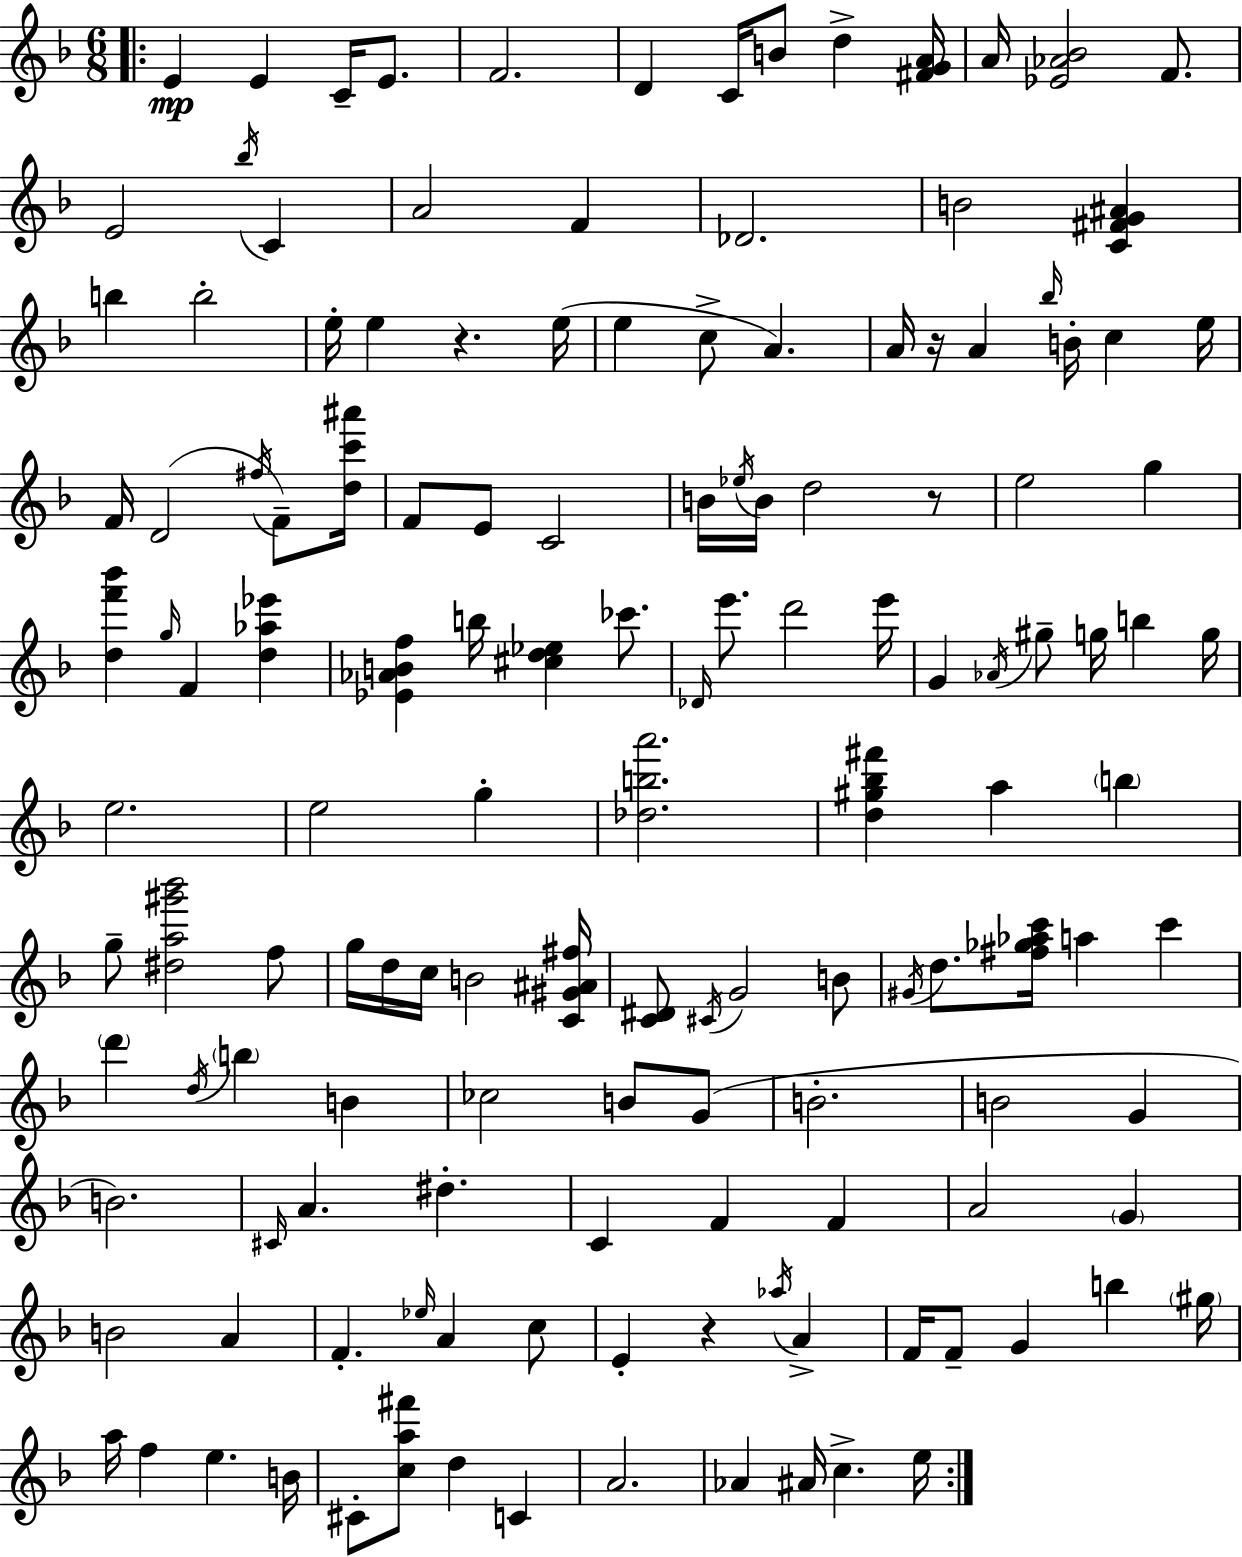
X:1
T:
M:6/8
L:1/8
K:Dm
|: !mp!E2 E2 !tenuto!C/2 E3/2 | F6 | D2 C/2 =B !accent!d2 [^FGA]/2 | A/2 [_E_AB]4 F3/2 |
E4 {/b/2} C2 | A4 F2 | _D6 | =B4 [C^FG^A]2 |
=b2 .=b4 | .e/2 e2 z3 (e/2 | e2 !accent!c A3) | A/2 z/2 A2 {b/2} .=B/2 c2 e/2 |
F/2 (D4 {/^f/2} !tenuto!=F) [dc'^a']/2 | F E C4 | =B/2 {/_e/2} =B/2 d4 z | e4 g2 |
[df'b']2 {g/2} F2 [d_a_e']2 | [_E_A=Bf]2 =b/2 [^cd_e]2 _c'3/2 | {_D/2} e'3/2 =d'4 e'/2 | G2 {/_A/2} !tenuto!^g =g/2 =b2 =g/2 |
e6 | e4 .g2 | [_d=ba']6 | [d^gb^f']2 a2 =b2 |
!tenuto!g [^da^g'b']4 f | g/2 d/2 c/2 =B4 [C^G^A^f]/2 | [C^D] {/^C/2} G4 =B | {/^G/2} d3/2 [^f_g_ac']/2 =a2 c'2 |
d'2 {/d/2} =b2 =B2 | _c4 =B (G | .=B6 | =B4 G2 |
=B6) | {^C/2} A3 .^d3 | C2 F2 F2 | A4 G2 |
=B4 A2 | .F3 {_e/2} A2 c | .E2 z2 {/_a/2} !accent!=A2 | F/2 !tenuto!F G2 =b2 ^g/2 |
a/2 f2 e3 =B/2 | .^C [=ca^f'] d2 =C2 | A6 | _A2 ^A/2 !accent!c3 e/2 :|